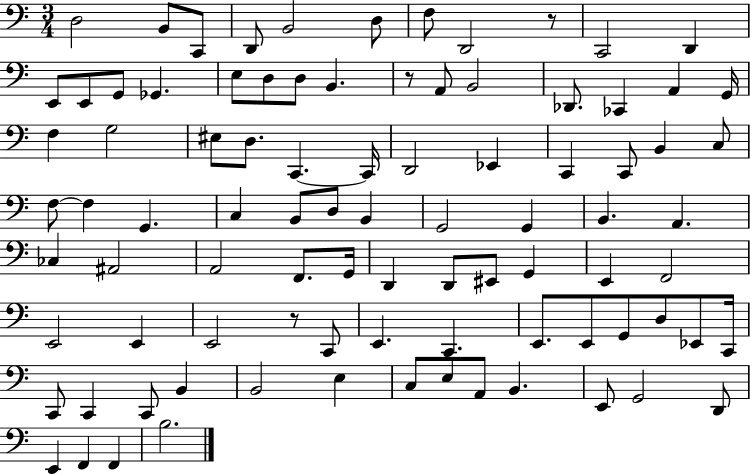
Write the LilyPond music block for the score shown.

{
  \clef bass
  \numericTimeSignature
  \time 3/4
  \key c \major
  d2 b,8 c,8 | d,8 b,2 d8 | f8 d,2 r8 | c,2 d,4 | \break e,8 e,8 g,8 ges,4. | e8 d8 d8 b,4. | r8 a,8 b,2 | des,8. ces,4 a,4 g,16 | \break f4 g2 | eis8 d8. c,4.~ c,16 | d,2 ees,4 | c,4 c,8 b,4 c8 | \break f8~ f4 g,4. | c4 b,8 d8 b,4 | g,2 g,4 | b,4. a,4. | \break ces4 ais,2 | a,2 f,8. g,16 | d,4 d,8 eis,8 g,4 | e,4 f,2 | \break e,2 e,4 | e,2 r8 c,8 | e,4. c,4. | e,8. e,8 g,8 d8 ees,8 c,16 | \break c,8 c,4 c,8 b,4 | b,2 e4 | c8 e8 a,8 b,4. | e,8 g,2 d,8 | \break e,4 f,4 f,4 | b2. | \bar "|."
}